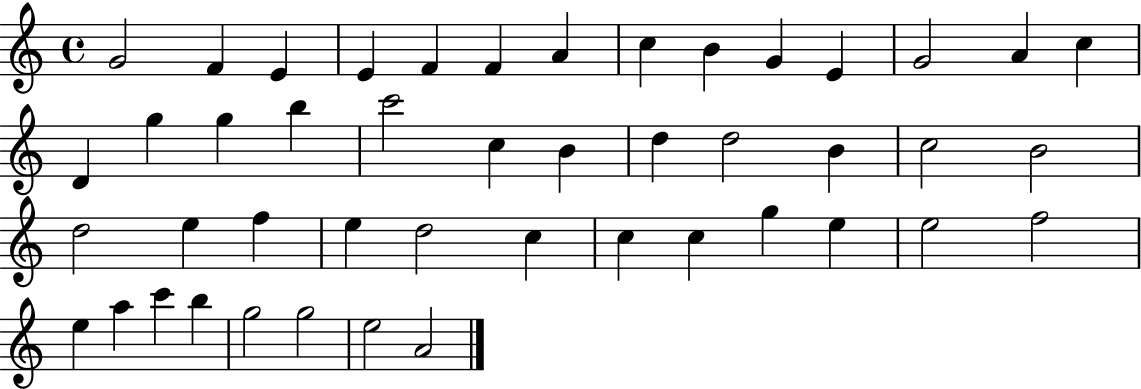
{
  \clef treble
  \time 4/4
  \defaultTimeSignature
  \key c \major
  g'2 f'4 e'4 | e'4 f'4 f'4 a'4 | c''4 b'4 g'4 e'4 | g'2 a'4 c''4 | \break d'4 g''4 g''4 b''4 | c'''2 c''4 b'4 | d''4 d''2 b'4 | c''2 b'2 | \break d''2 e''4 f''4 | e''4 d''2 c''4 | c''4 c''4 g''4 e''4 | e''2 f''2 | \break e''4 a''4 c'''4 b''4 | g''2 g''2 | e''2 a'2 | \bar "|."
}